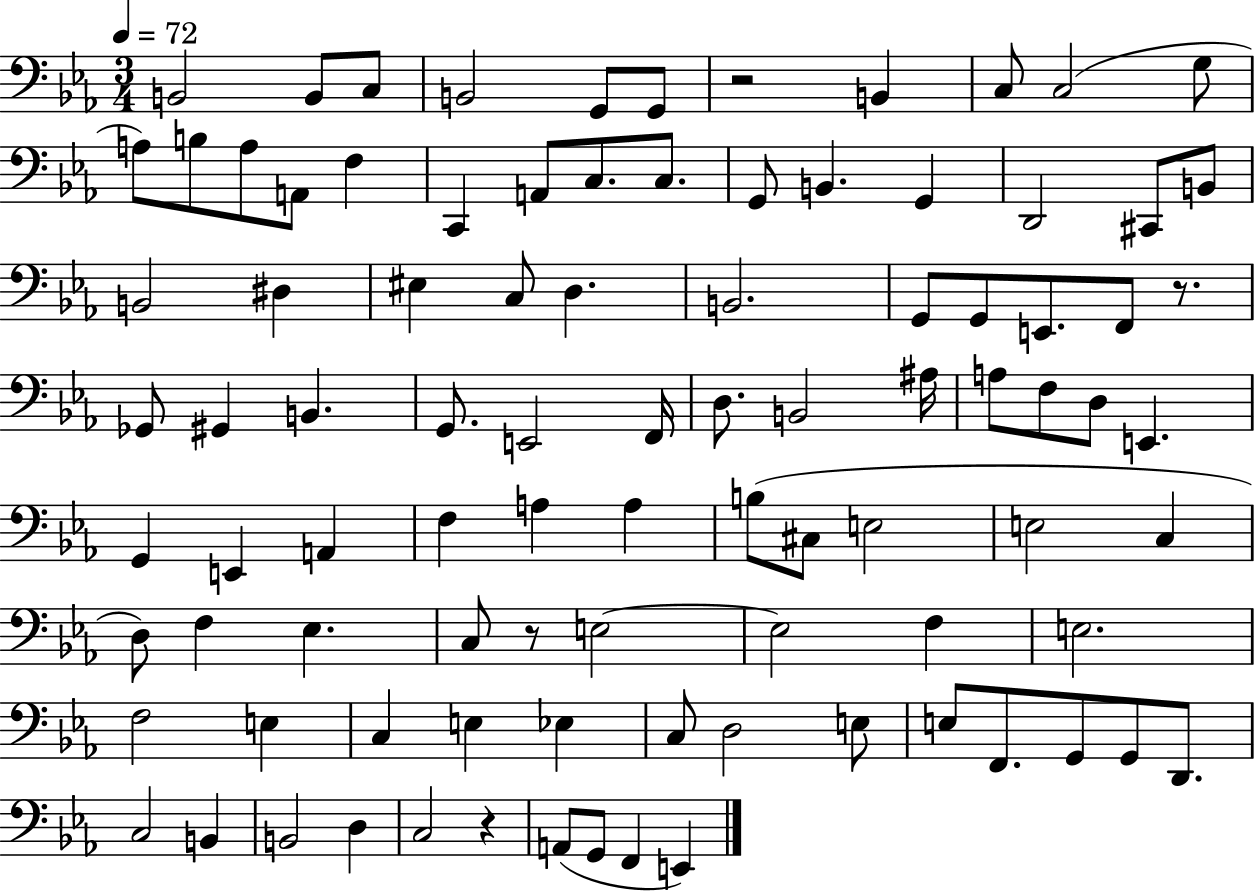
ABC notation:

X:1
T:
M:3/4
L:1/8
Q:1/4=72
K:Eb clef=bass
=B,,4 =B,, C, | =B,,4 G,, G,, | z4 =B,,2 | C, (C,4 G, |
=A,) =B, =A, =A,, F,2 | C,,2 =A,, C,3/2 C,3/2 | G,, =B,,3 G,,2 | D,,4 ^C,, =B,, |
=B,,4 ^D,2 | ^E,2 C, D,3 | =B,,6 | G,, G,, =E,,3/2 F,, z3/2 |
_G,, ^G,,2 =B,,3 | G,,3/2 =E,,4 F,,/2 | D,3/2 =B,,4 ^A,/2 | =A, F, D, =E,,3 |
G,,2 =E,,2 =A,,2 | F,2 =A,2 =A,2 | (=B, ^C, =E,4 | =E,4 C,2 |
D,) F,2 E,3 | C, z =E,4- | =E,4 F,2 | =E,6 |
F,4 =E,2 | C,2 =E,2 _E,2 | C, D,4 =E, | =E, F,,3/2 G,, G,, D,,3/2 |
C,4 =B,,2 | =B,,4 D,2 | C,4 z2 | (=A,, G,, F,,2 =E,,2) |]